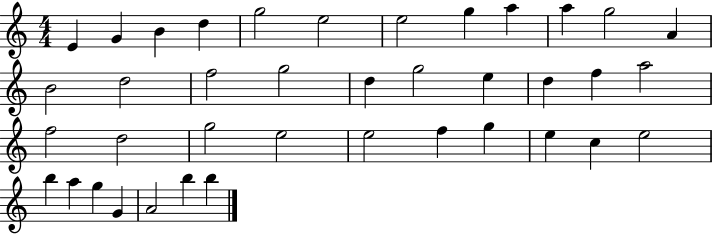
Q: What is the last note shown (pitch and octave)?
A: B5